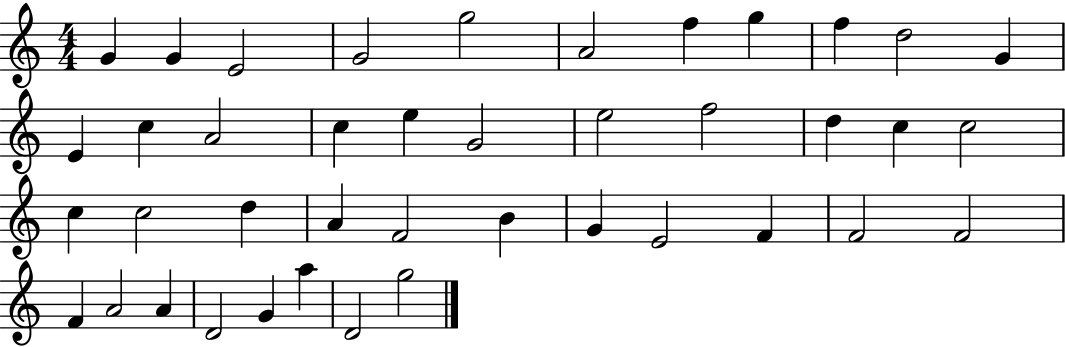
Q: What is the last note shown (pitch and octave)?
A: G5